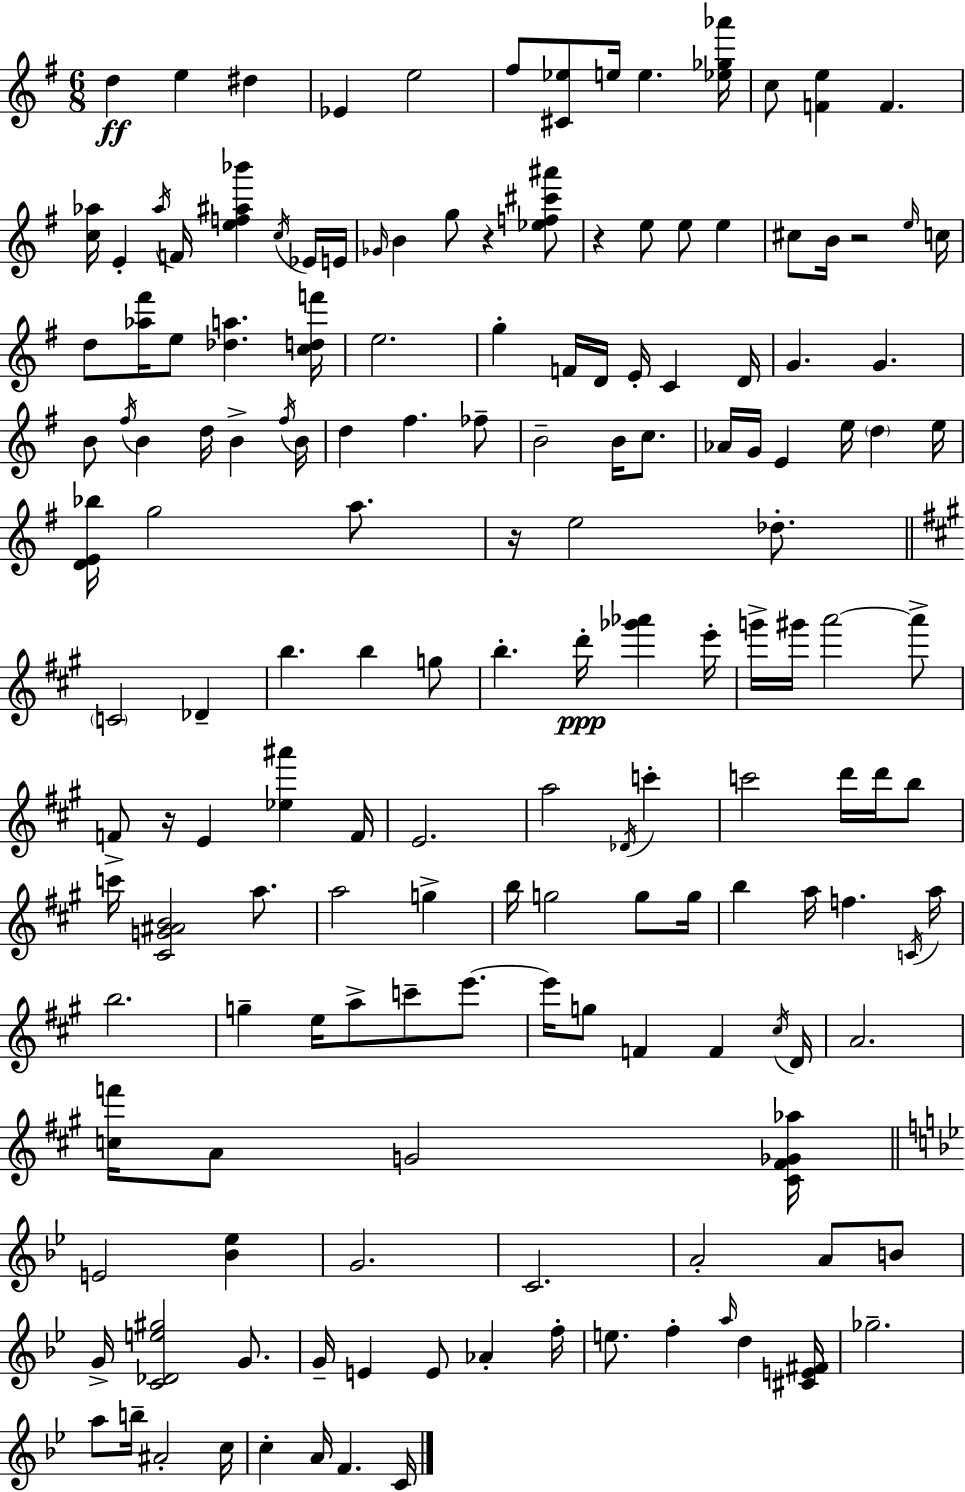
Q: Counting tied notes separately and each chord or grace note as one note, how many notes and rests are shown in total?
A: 160